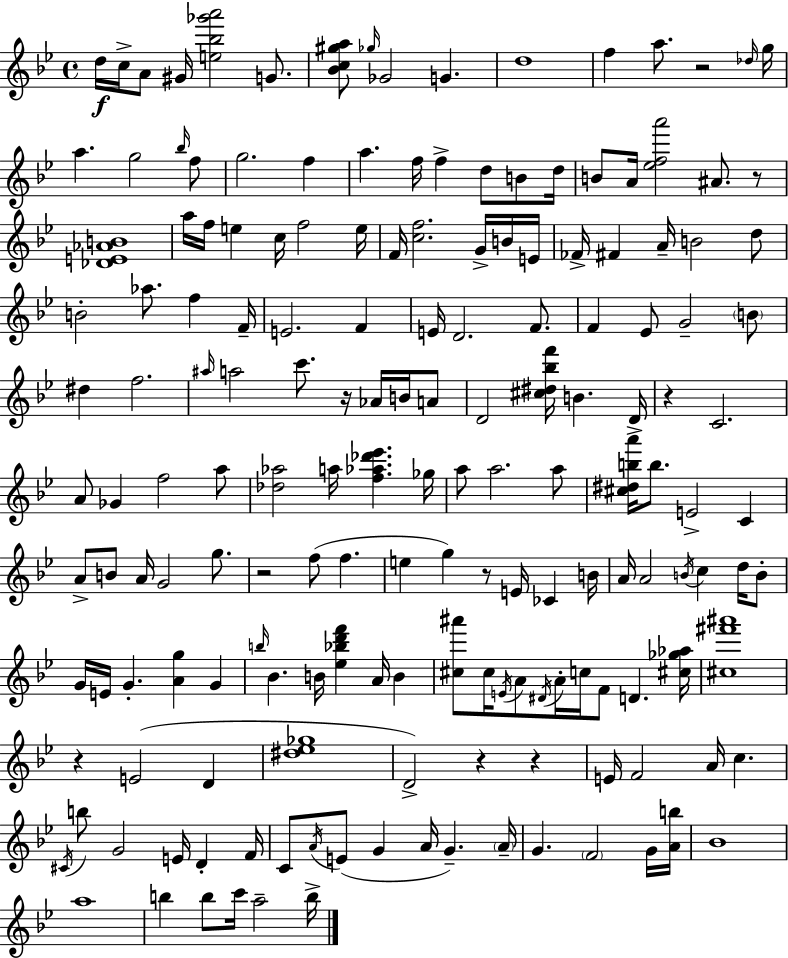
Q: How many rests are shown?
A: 9